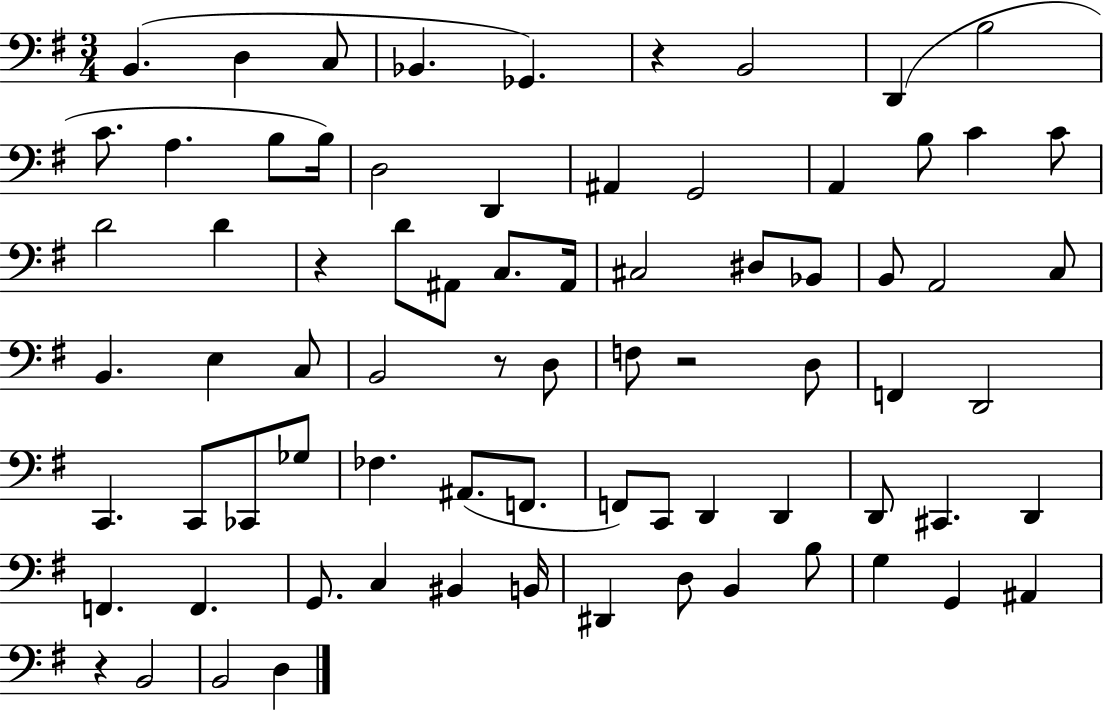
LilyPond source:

{
  \clef bass
  \numericTimeSignature
  \time 3/4
  \key g \major
  b,4.( d4 c8 | bes,4. ges,4.) | r4 b,2 | d,4( b2 | \break c'8. a4. b8 b16) | d2 d,4 | ais,4 g,2 | a,4 b8 c'4 c'8 | \break d'2 d'4 | r4 d'8 ais,8 c8. ais,16 | cis2 dis8 bes,8 | b,8 a,2 c8 | \break b,4. e4 c8 | b,2 r8 d8 | f8 r2 d8 | f,4 d,2 | \break c,4. c,8 ces,8 ges8 | fes4. ais,8.( f,8. | f,8) c,8 d,4 d,4 | d,8 cis,4. d,4 | \break f,4. f,4. | g,8. c4 bis,4 b,16 | dis,4 d8 b,4 b8 | g4 g,4 ais,4 | \break r4 b,2 | b,2 d4 | \bar "|."
}